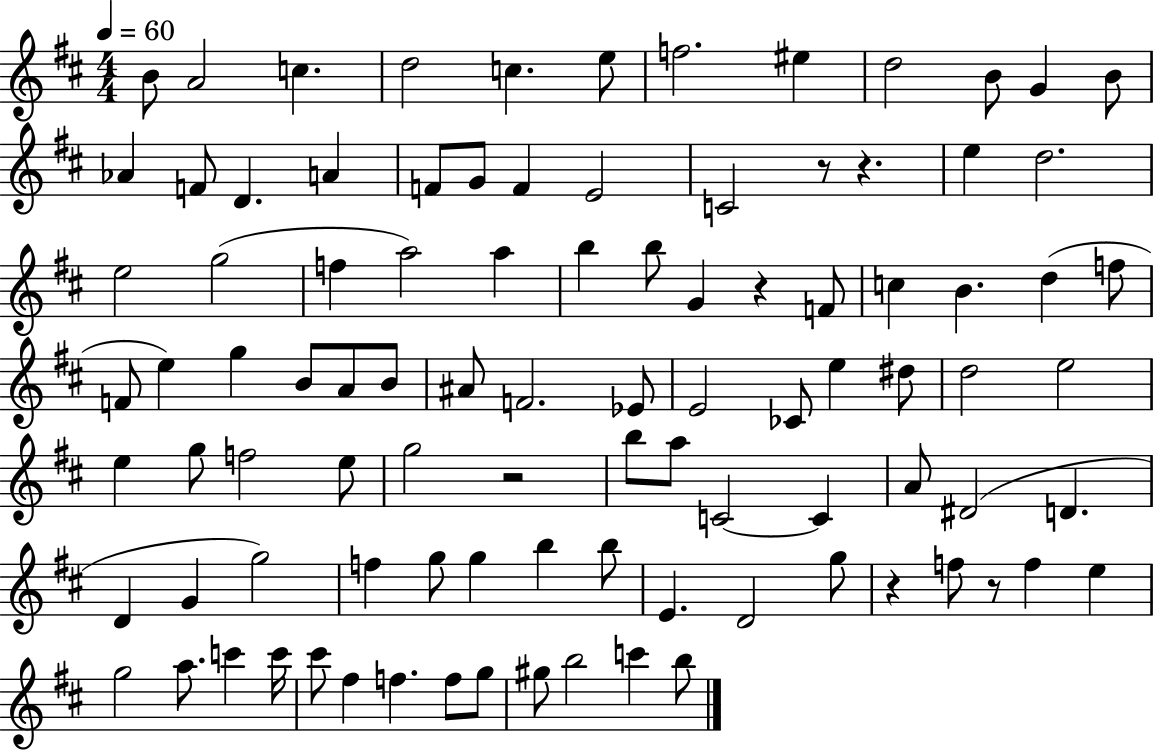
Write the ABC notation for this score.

X:1
T:
M:4/4
L:1/8
Q:1/4=60
K:D
B A4 =c3 | d4 =c3 e | =f6 ^e2 | d4 B G2 B |
_A2 =F D3 =A2 | =F G =F2 E4 | =C4 z z3 | e2 d6 |
e4 (g4 | =f2 a4) a2 | b2 b G2 z2 =F | =c2 B3 (d2 =f |
=F e2) g2 B A B | ^A =F6 _E | E4 _C e2 ^d | d4 e4 |
e2 g =f4 e | g4 z4 | b a =C4- =C2 | A (^D4 =D3 |
D2 G2 g4) | =f2 g g2 b2 b | E3 D4 g | z2 =f z =f2 e2 |
g4 a3/2 =c'2 =c'/2 | c' f2 =f3 =f g | ^g b4 =c'2 b |]